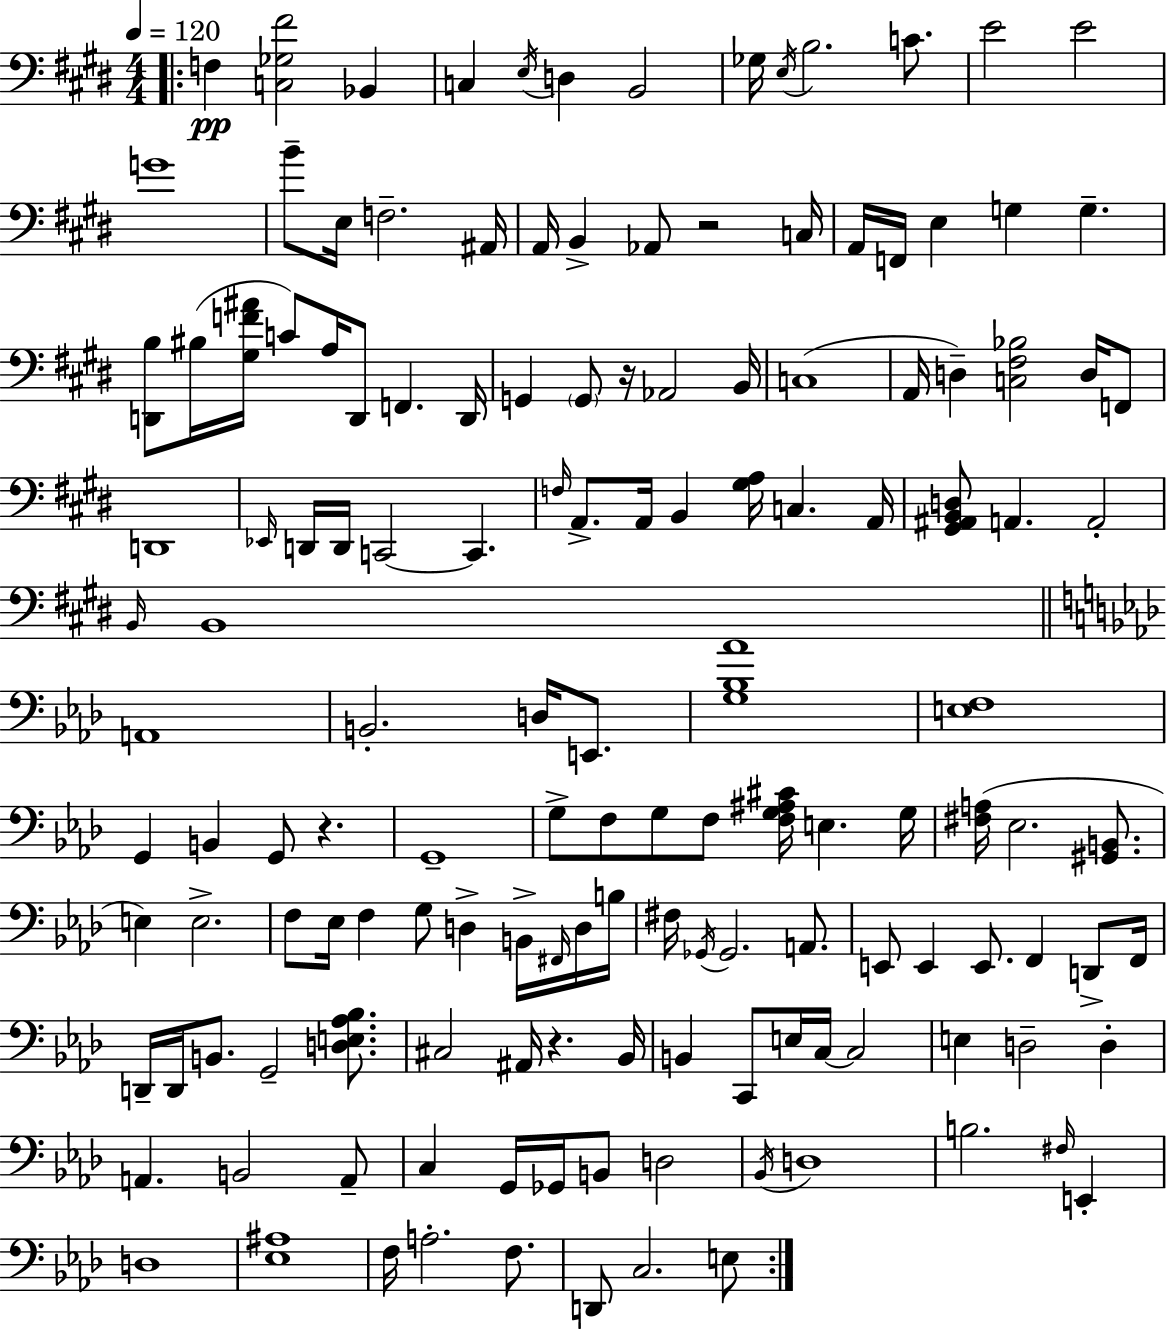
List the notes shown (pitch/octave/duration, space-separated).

F3/q [C3,Gb3,F#4]/h Bb2/q C3/q {E3/s} D3/q B2/h Gb3/s {E3/s} B3/h. C4/e. E4/h E4/h G4/w B4/e E3/s F3/h. A#2/s A2/s B2/q Ab2/e R/h C3/s A2/s F2/s E3/q G3/q G3/q. [D2,B3]/e B#3/s [G#3,F4,A#4]/s C4/e A3/s D2/e F2/q. D2/s G2/q G2/e R/s Ab2/h B2/s C3/w A2/s D3/q [C3,F#3,Bb3]/h D3/s F2/e D2/w {Eb2/s} D2/s D2/s C2/h C2/q. {F3/s} A2/e. A2/s B2/q [G#3,A3]/s C3/q. A2/s [G#2,A#2,B2,D3]/e A2/q. A2/h {B2/s} B2/w A2/w B2/h. D3/s E2/e. [G3,Bb3,Ab4]/w [E3,F3]/w G2/q B2/q G2/e R/q. G2/w G3/e F3/e G3/e F3/e [F3,G3,A#3,C#4]/s E3/q. G3/s [F#3,A3]/s Eb3/h. [G#2,B2]/e. E3/q E3/h. F3/e Eb3/s F3/q G3/e D3/q B2/s {F#2/s} D3/s B3/s F#3/s {Gb2/s} Gb2/h. A2/e. E2/e E2/q E2/e. F2/q D2/e F2/s D2/s D2/s B2/e. G2/h [D3,E3,Ab3,Bb3]/e. C#3/h A#2/s R/q. Bb2/s B2/q C2/e E3/s C3/s C3/h E3/q D3/h D3/q A2/q. B2/h A2/e C3/q G2/s Gb2/s B2/e D3/h {Bb2/s} D3/w B3/h. {F#3/s} E2/q D3/w [Eb3,A#3]/w F3/s A3/h. F3/e. D2/e C3/h. E3/e